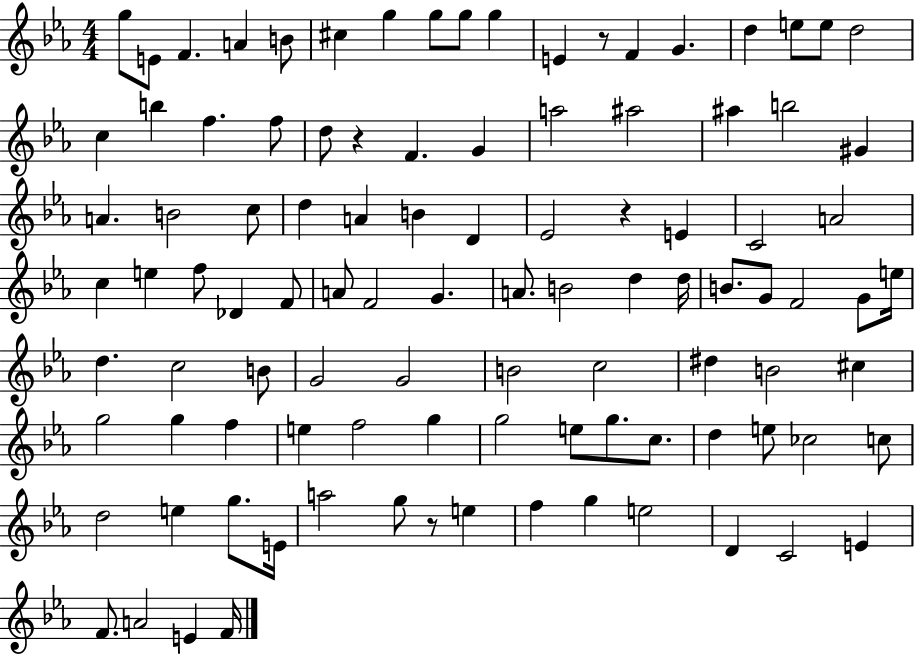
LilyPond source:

{
  \clef treble
  \numericTimeSignature
  \time 4/4
  \key ees \major
  g''8 e'8 f'4. a'4 b'8 | cis''4 g''4 g''8 g''8 g''4 | e'4 r8 f'4 g'4. | d''4 e''8 e''8 d''2 | \break c''4 b''4 f''4. f''8 | d''8 r4 f'4. g'4 | a''2 ais''2 | ais''4 b''2 gis'4 | \break a'4. b'2 c''8 | d''4 a'4 b'4 d'4 | ees'2 r4 e'4 | c'2 a'2 | \break c''4 e''4 f''8 des'4 f'8 | a'8 f'2 g'4. | a'8. b'2 d''4 d''16 | b'8. g'8 f'2 g'8 e''16 | \break d''4. c''2 b'8 | g'2 g'2 | b'2 c''2 | dis''4 b'2 cis''4 | \break g''2 g''4 f''4 | e''4 f''2 g''4 | g''2 e''8 g''8. c''8. | d''4 e''8 ces''2 c''8 | \break d''2 e''4 g''8. e'16 | a''2 g''8 r8 e''4 | f''4 g''4 e''2 | d'4 c'2 e'4 | \break f'8. a'2 e'4 f'16 | \bar "|."
}